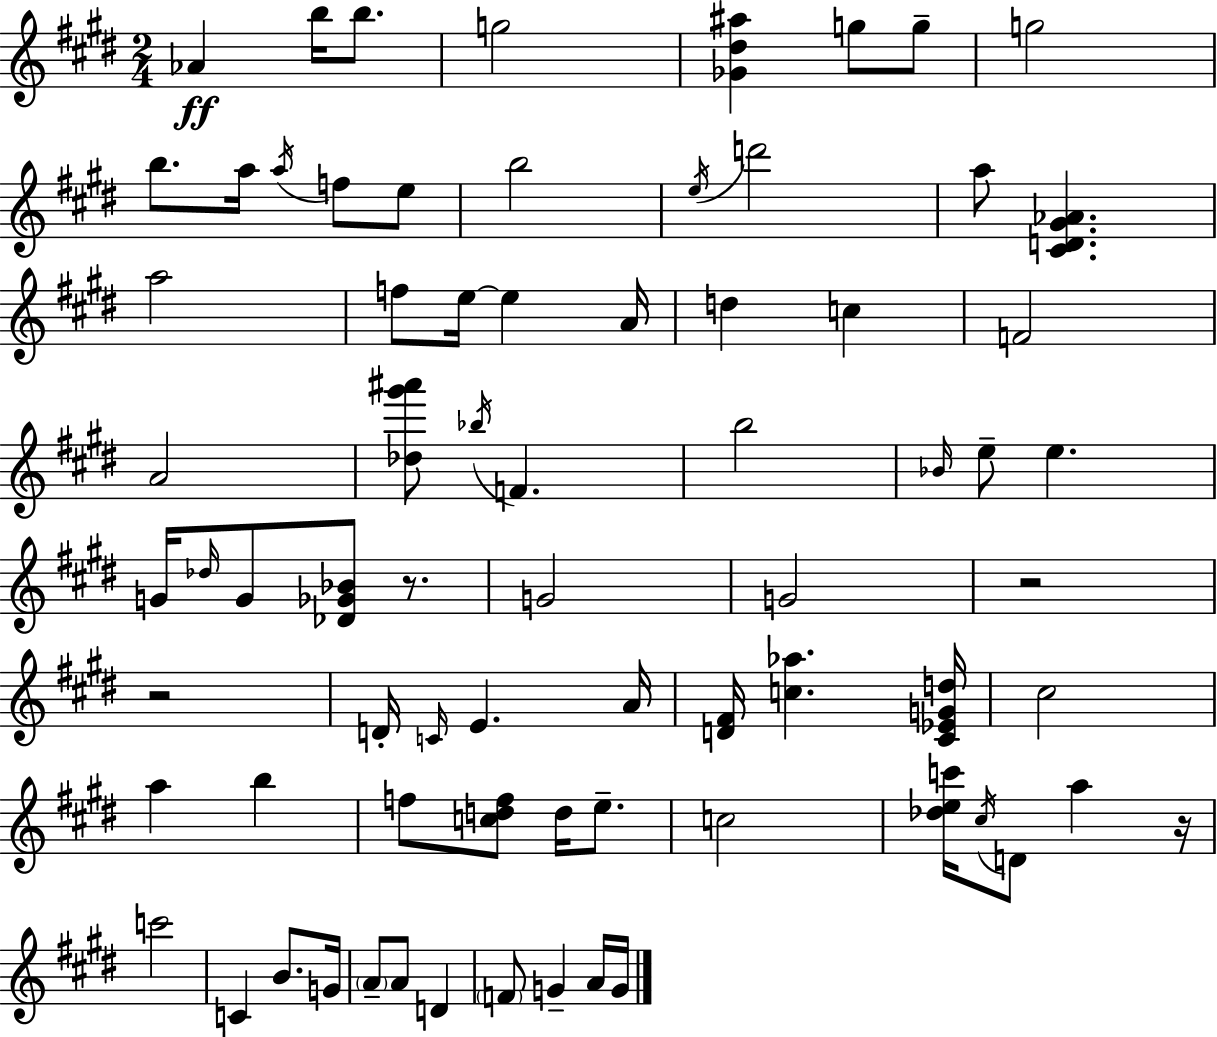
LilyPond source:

{
  \clef treble
  \numericTimeSignature
  \time 2/4
  \key e \major
  aes'4\ff b''16 b''8. | g''2 | <ges' dis'' ais''>4 g''8 g''8-- | g''2 | \break b''8. a''16 \acciaccatura { a''16 } f''8 e''8 | b''2 | \acciaccatura { e''16 } d'''2 | a''8 <cis' d' gis' aes'>4. | \break a''2 | f''8 e''16~ e''4 a'16 | d''4 c''4 | f'2 | \break a'2 | <des'' gis''' ais'''>8 \acciaccatura { bes''16 } f'4. | b''2 | \grace { bes'16 } e''8-- e''4. | \break g'16 \grace { des''16 } g'8 <des' ges' bes'>8 r8. | g'2 | g'2 | r2 | \break r2 | d'16-. \grace { c'16 } e'4. a'16 | <d' fis'>16 <c'' aes''>4. <cis' ees' g' d''>16 | cis''2 | \break a''4 b''4 | f''8 <c'' d'' f''>8 d''16 e''8.-- | c''2 | <des'' e'' c'''>16 \acciaccatura { cis''16 } d'8 a''4 r16 | \break c'''2 | c'4 b'8. g'16 | \parenthesize a'8-- a'8 d'4 | \parenthesize f'8 g'4-- a'16 g'16 | \break \bar "|."
}